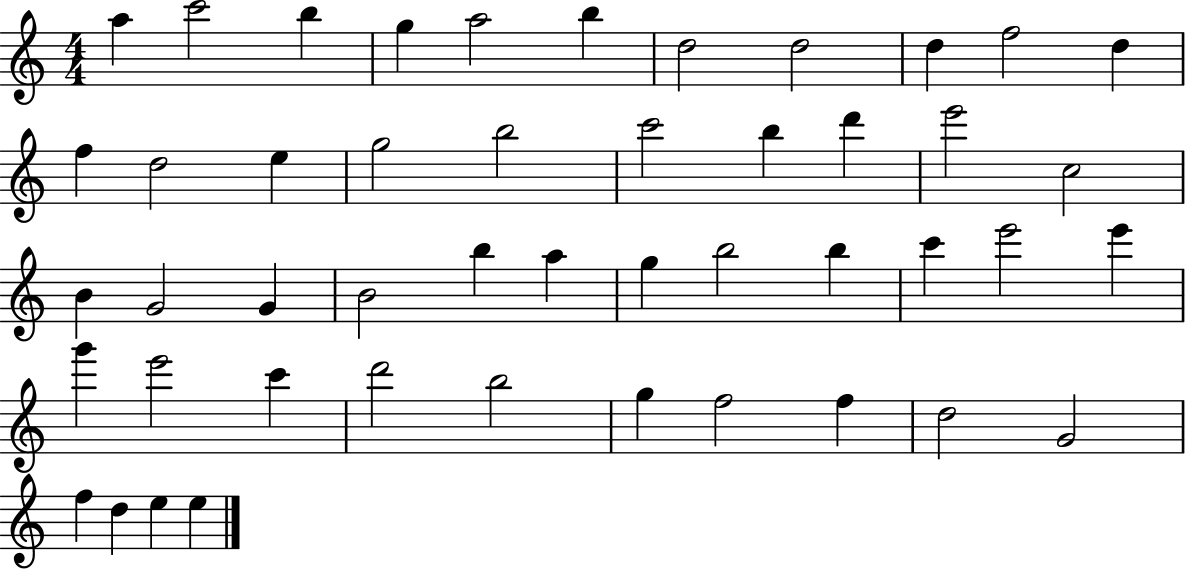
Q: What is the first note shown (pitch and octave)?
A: A5